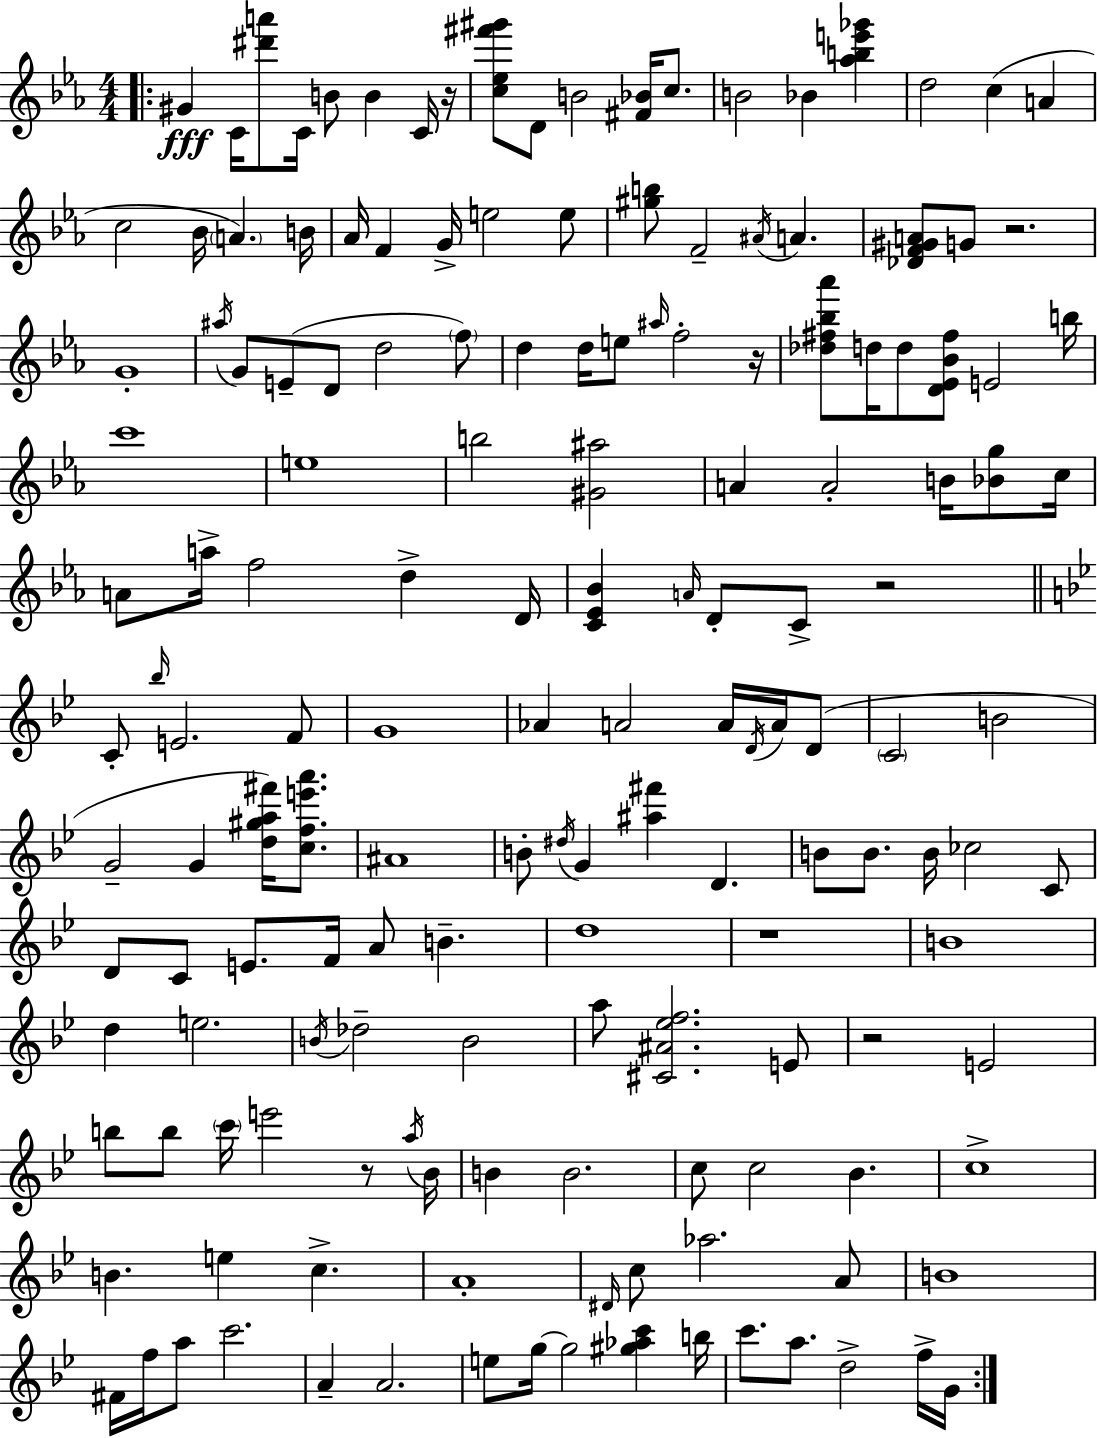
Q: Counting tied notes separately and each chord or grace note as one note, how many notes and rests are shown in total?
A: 158